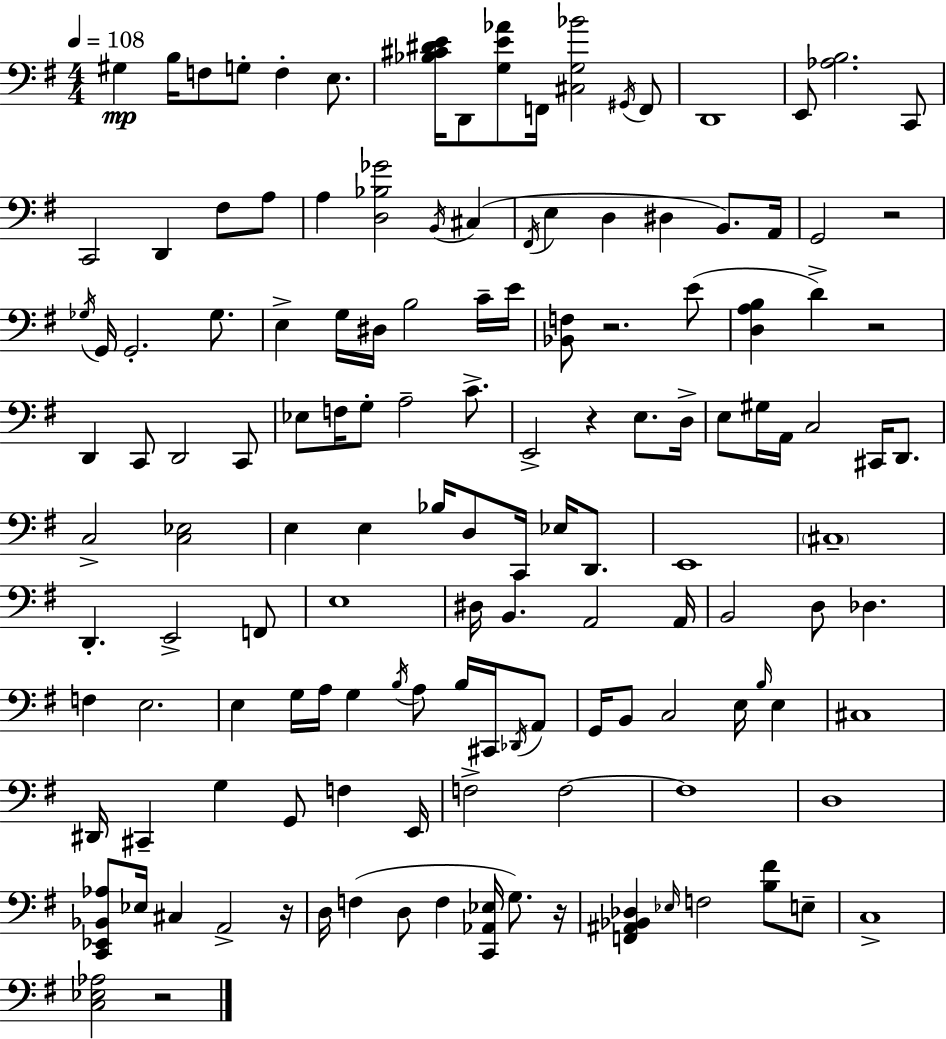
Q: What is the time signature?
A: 4/4